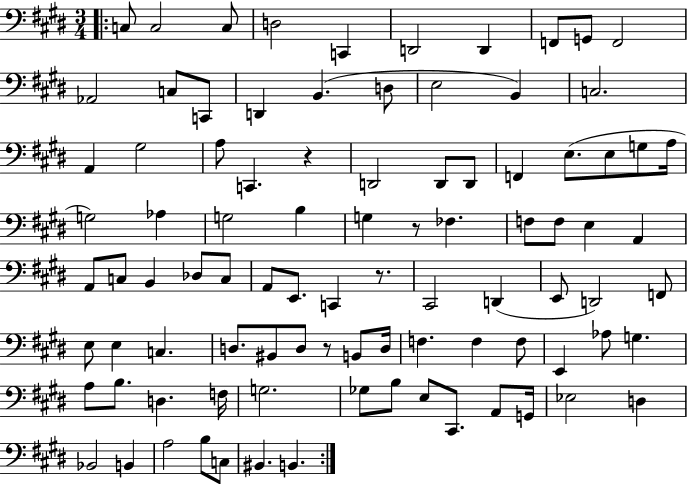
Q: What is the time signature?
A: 3/4